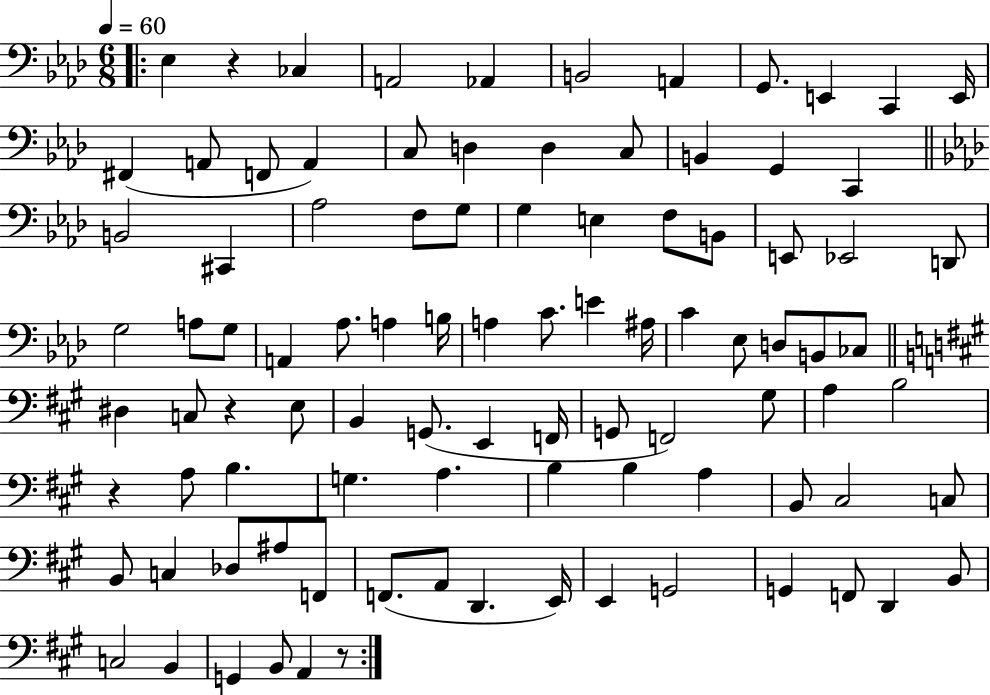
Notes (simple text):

Eb3/q R/q Cb3/q A2/h Ab2/q B2/h A2/q G2/e. E2/q C2/q E2/s F#2/q A2/e F2/e A2/q C3/e D3/q D3/q C3/e B2/q G2/q C2/q B2/h C#2/q Ab3/h F3/e G3/e G3/q E3/q F3/e B2/e E2/e Eb2/h D2/e G3/h A3/e G3/e A2/q Ab3/e. A3/q B3/s A3/q C4/e. E4/q A#3/s C4/q Eb3/e D3/e B2/e Cb3/e D#3/q C3/e R/q E3/e B2/q G2/e. E2/q F2/s G2/e F2/h G#3/e A3/q B3/h R/q A3/e B3/q. G3/q. A3/q. B3/q B3/q A3/q B2/e C#3/h C3/e B2/e C3/q Db3/e A#3/e F2/e F2/e. A2/e D2/q. E2/s E2/q G2/h G2/q F2/e D2/q B2/e C3/h B2/q G2/q B2/e A2/q R/e